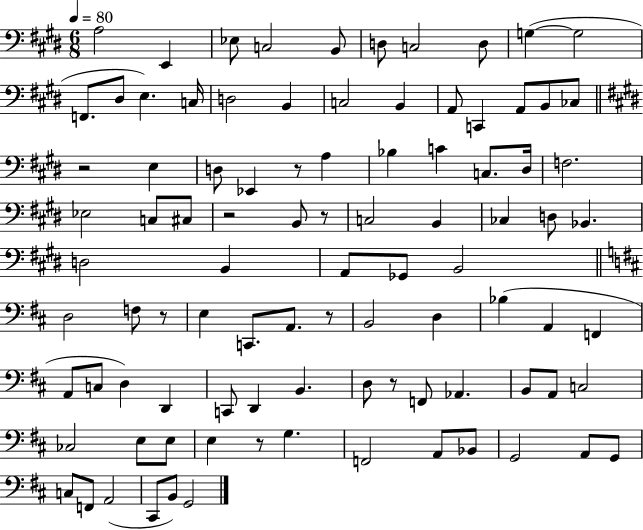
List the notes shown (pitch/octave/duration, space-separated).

A3/h E2/q Eb3/e C3/h B2/e D3/e C3/h D3/e G3/q G3/h F2/e. D#3/e E3/q. C3/s D3/h B2/q C3/h B2/q A2/e C2/q A2/e B2/e Cb3/e R/h E3/q D3/e Eb2/q R/e A3/q Bb3/q C4/q C3/e. D#3/s F3/h. Eb3/h C3/e C#3/e R/h B2/e R/e C3/h B2/q Cb3/q D3/e Bb2/q. D3/h B2/q A2/e Gb2/e B2/h D3/h F3/e R/e E3/q C2/e. A2/e. R/e B2/h D3/q Bb3/q A2/q F2/q A2/e C3/e D3/q D2/q C2/e D2/q B2/q. D3/e R/e F2/e Ab2/q. B2/e A2/e C3/h Cb3/h E3/e E3/e E3/q R/e G3/q. F2/h A2/e Bb2/e G2/h A2/e G2/e C3/e F2/e A2/h C#2/e B2/e G2/h